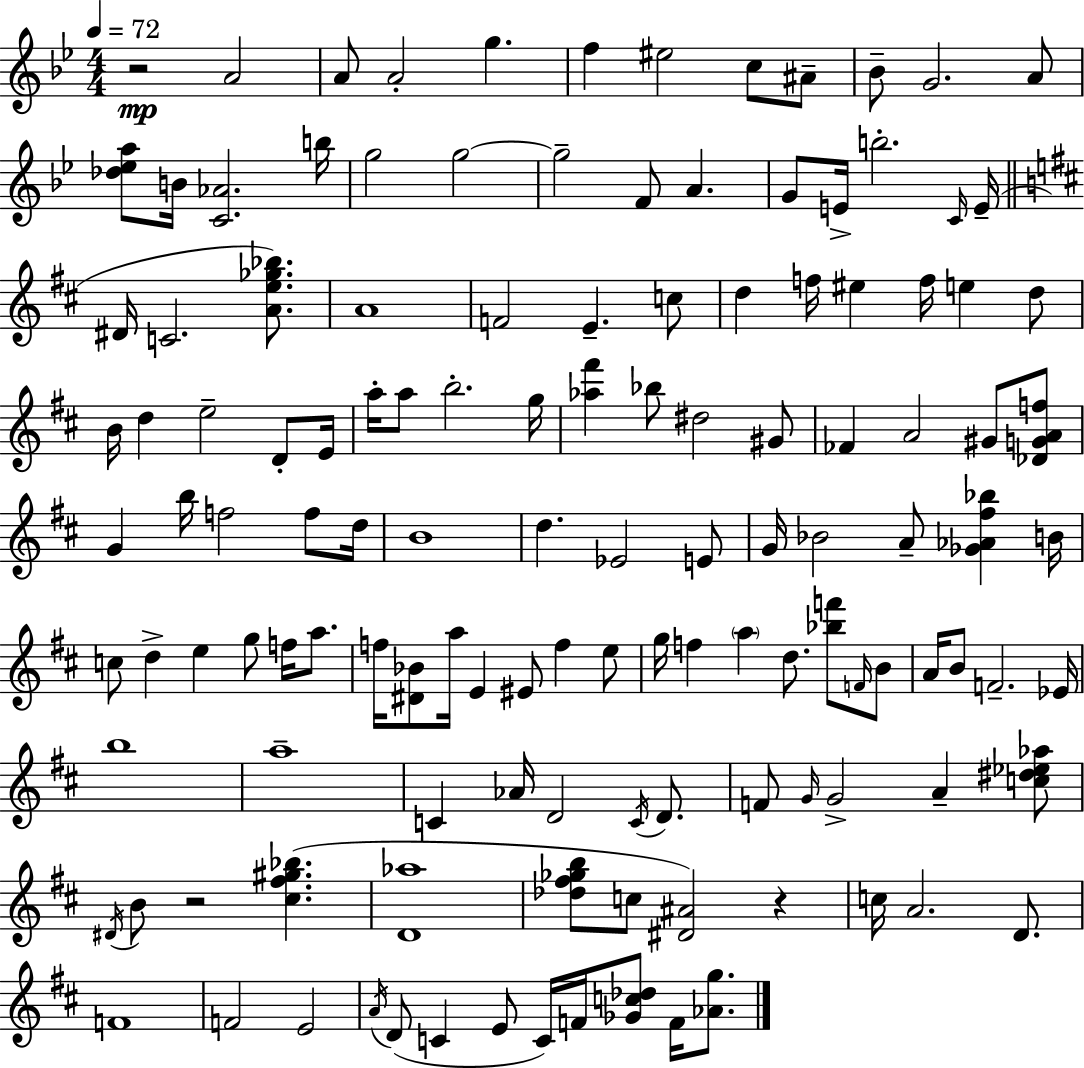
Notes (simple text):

R/h A4/h A4/e A4/h G5/q. F5/q E#5/h C5/e A#4/e Bb4/e G4/h. A4/e [Db5,Eb5,A5]/e B4/s [C4,Ab4]/h. B5/s G5/h G5/h G5/h F4/e A4/q. G4/e E4/s B5/h. {C4/s} E4/s D#4/s C4/h. [A4,E5,Gb5,Bb5]/e. A4/w F4/h E4/q. C5/e D5/q F5/s E#5/q F5/s E5/q D5/e B4/s D5/q E5/h D4/e E4/s A5/s A5/e B5/h. G5/s [Ab5,F#6]/q Bb5/e D#5/h G#4/e Fb4/q A4/h G#4/e [Db4,G4,A4,F5]/e G4/q B5/s F5/h F5/e D5/s B4/w D5/q. Eb4/h E4/e G4/s Bb4/h A4/e [Gb4,Ab4,F#5,Bb5]/q B4/s C5/e D5/q E5/q G5/e F5/s A5/e. F5/s [D#4,Bb4]/e A5/s E4/q E#4/e F5/q E5/e G5/s F5/q A5/q D5/e. [Bb5,F6]/e {F4/s} B4/e A4/s B4/e F4/h. Eb4/s B5/w A5/w C4/q Ab4/s D4/h {C4/s} D4/e. F4/e {G4/s} G4/h A4/q [C5,D#5,Eb5,Ab5]/e {D#4/s} B4/e R/h [C#5,F#5,G#5,Bb5]/q. [D4,Ab5]/w [Db5,F#5,Gb5,B5]/e C5/e [D#4,A#4]/h R/q C5/s A4/h. D4/e. F4/w F4/h E4/h {A4/s} D4/e C4/q E4/e C4/s F4/s [Gb4,C5,Db5]/e F4/s [Ab4,G5]/e.